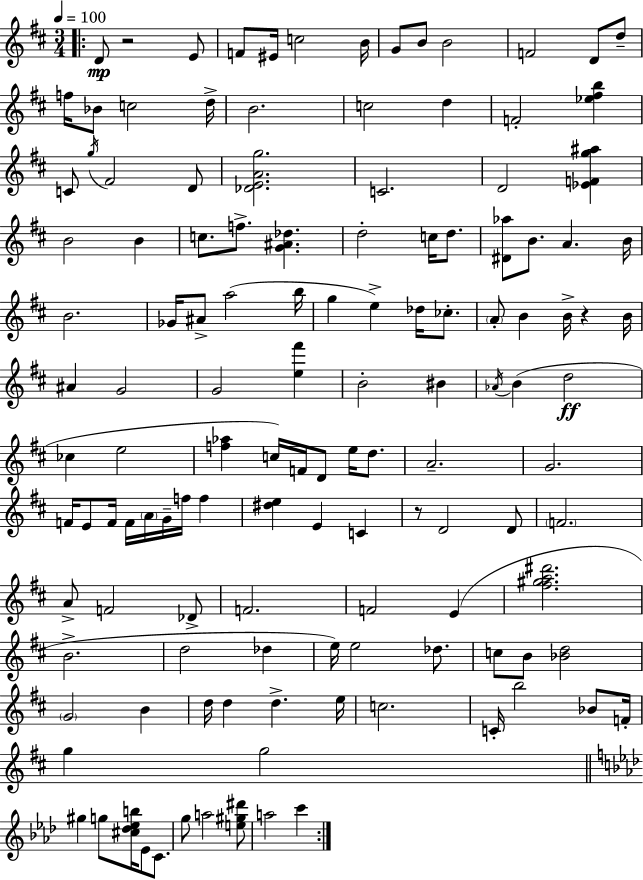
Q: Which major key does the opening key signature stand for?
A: D major